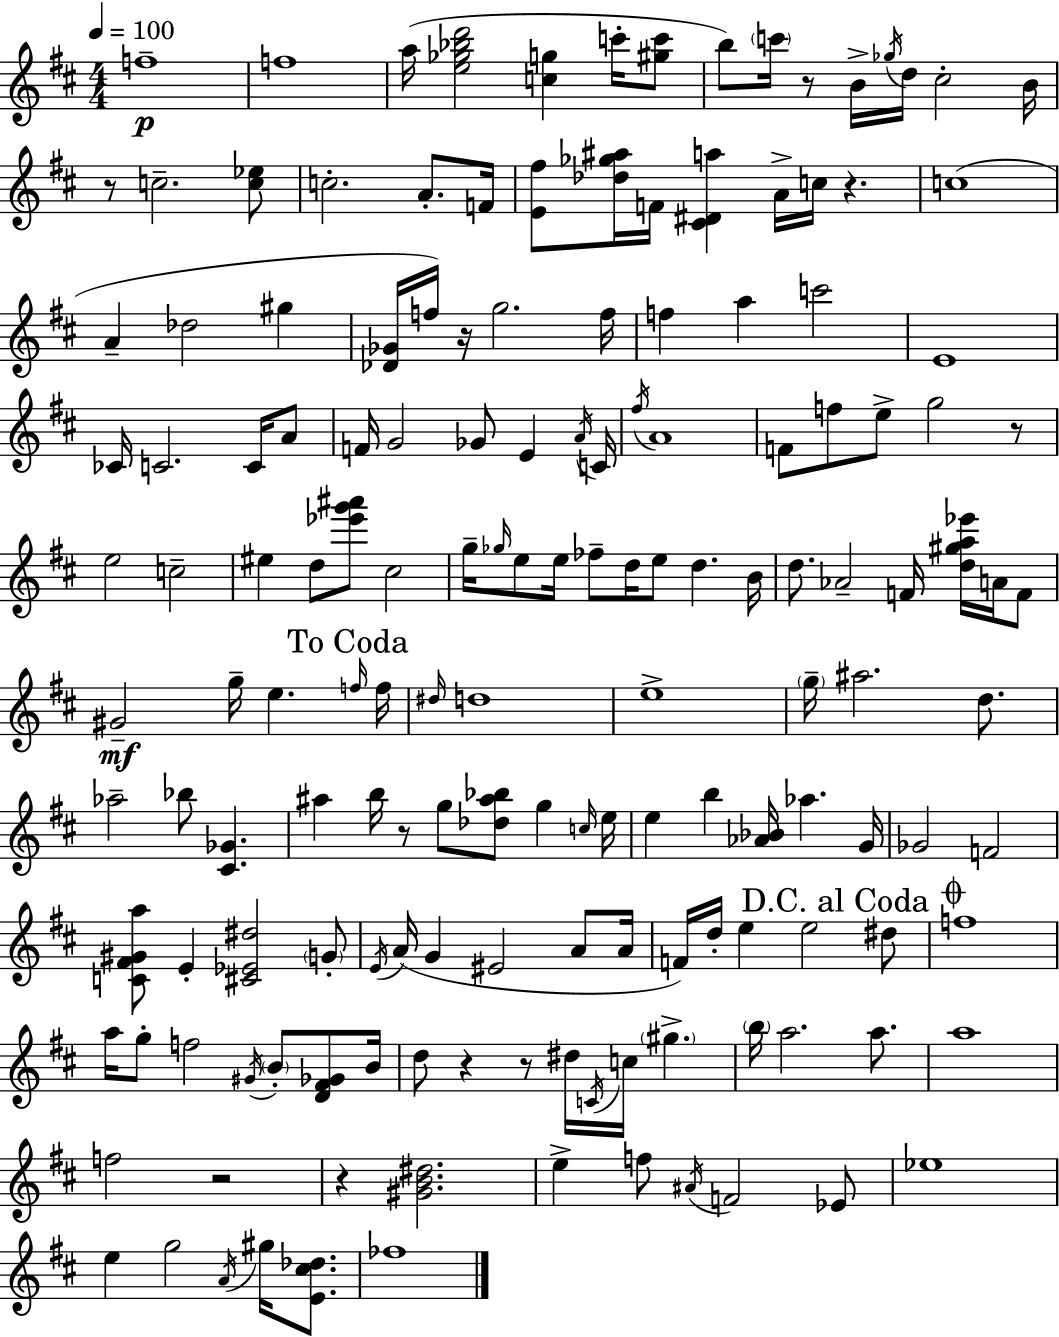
X:1
T:
M:4/4
L:1/8
Q:1/4=100
K:D
!p!!tenuto!=f8 | =f8 | (a/2 [e_g_bd']4 [=c=g]2 .=c'/2 [^g=c'] | b) =c'/2 z !accent!B/2 {/_g/2} d/2 .^c4 B/2 |
z !tenuto!=c6 [=c_e] | .=c6 .A3/2 =F/2 | [Ef] [_d_g^a]/2 =F/2 [C^D=a]2 !accent!=A/2 =c/2 z3 | (=c8 |
!tenuto!A2 _d4 ^g2 | [_D_G]/2 =f/2) z/2 =g6 =f/2 | =f2 a2 =c'4 | E8 |
_C/2 =C6 =C/2 A | =F/2 G4 _G E2 {/A/2} =C/2 | {/f/2} A8 | =F =f !accent!e g4 z |
e4 !tenuto!=c4 | ^e2 d [_e'g'^a'] c4 | !tenuto!g/2 {_g/2} e e/2 !tenuto!_f d/2 e d3 B/2 | d3/2 !tenuto!_A4 =F/2 [d^g=a_e']/2 =A/2 =F |
!mf!!tenuto!^G4 !tenuto!=g/2 e3 {=f/2} =f/2 "^To Coda"| {^d/2} =d8 | !accent!e8 | !tenuto!g/2 ^a6 d3/2 |
!tenuto!_a4 _b [C_G]3 | ^a2 b/2 z g [_d^a_b] g2 {=c/2} e/2 | e2 b2 [_A_B]/2 _a3 G/2 | _G4 =F4 |
[=CF^Ga] .E2 [^C_E^d]4 .=G | {/E/2} (A/2 G2 ^E4 A A/2 | =F/2) .d/2 e2 e4 ^d "^D.C. al Coda"| !coda!=f8 |
a/2 .g =f4 {/^G/2} .B [D^F_G] B/2 | d z2 z ^d/2 {/=C/2} =c/2 !accent!^g3 | b/2 a6 a3/2 | a8 |
=f4 z4 | z2 [^GB^d]6 | !accent!e2 =f {/^A/2} =F4 _E | _e8 |
e2 g4 {/A/2} ^g/2 [Ec_d]3/2 | _f8 |]